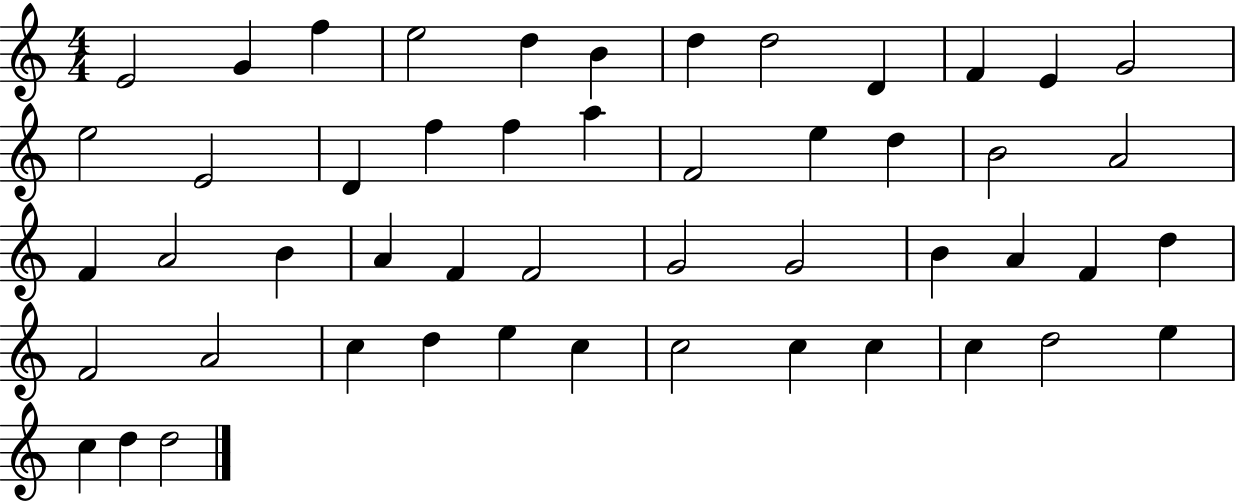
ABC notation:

X:1
T:
M:4/4
L:1/8
K:C
E4 G2 f2 | e4 d2 B2 | d2 d4 D2 | F2 E2 G4 |
e4 E4 | D2 f2 f2 a2 | F4 e2 d2 | B4 A4 |
F2 A4 B2 | A2 F2 F4 | G4 G4 | B2 A2 F2 d2 |
F4 A4 | c2 d2 e2 c2 | c4 c2 c2 | c2 d4 e2 |
c2 d2 d4 |]